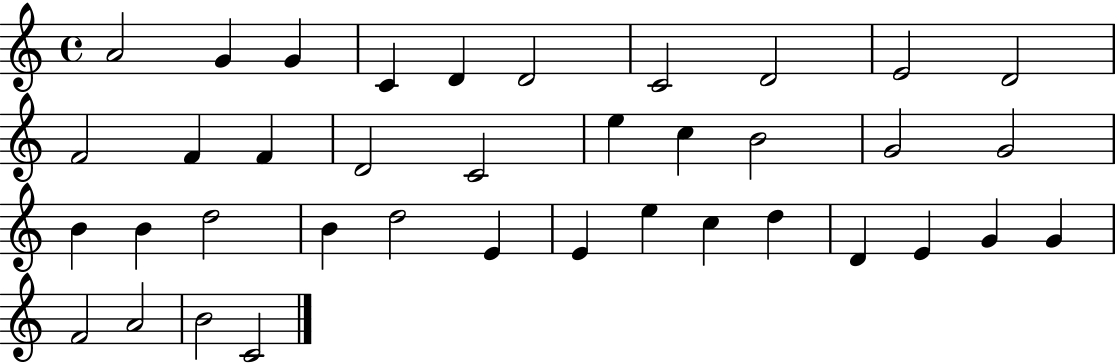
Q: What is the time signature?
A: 4/4